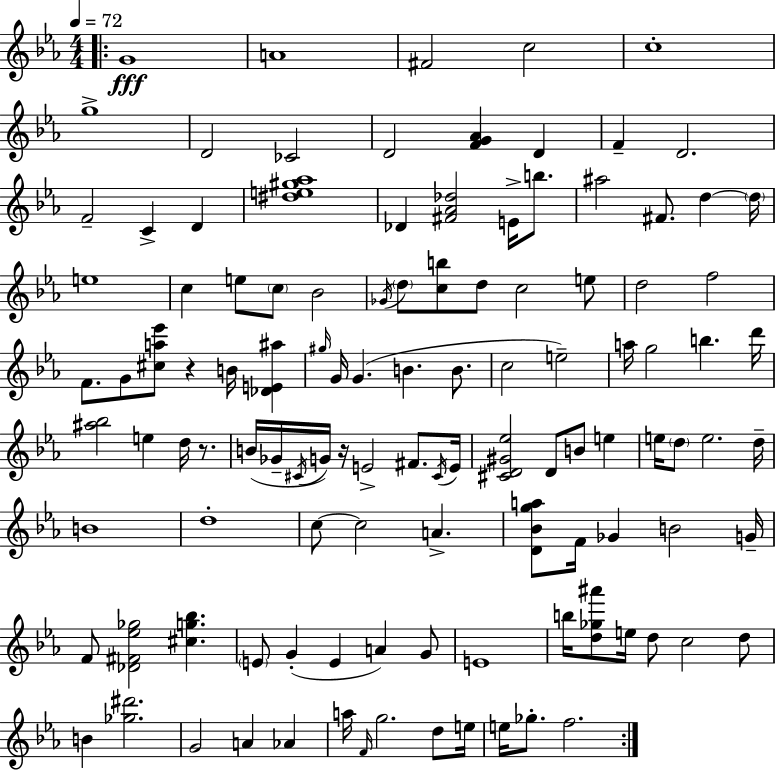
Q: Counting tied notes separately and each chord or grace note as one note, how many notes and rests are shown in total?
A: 114